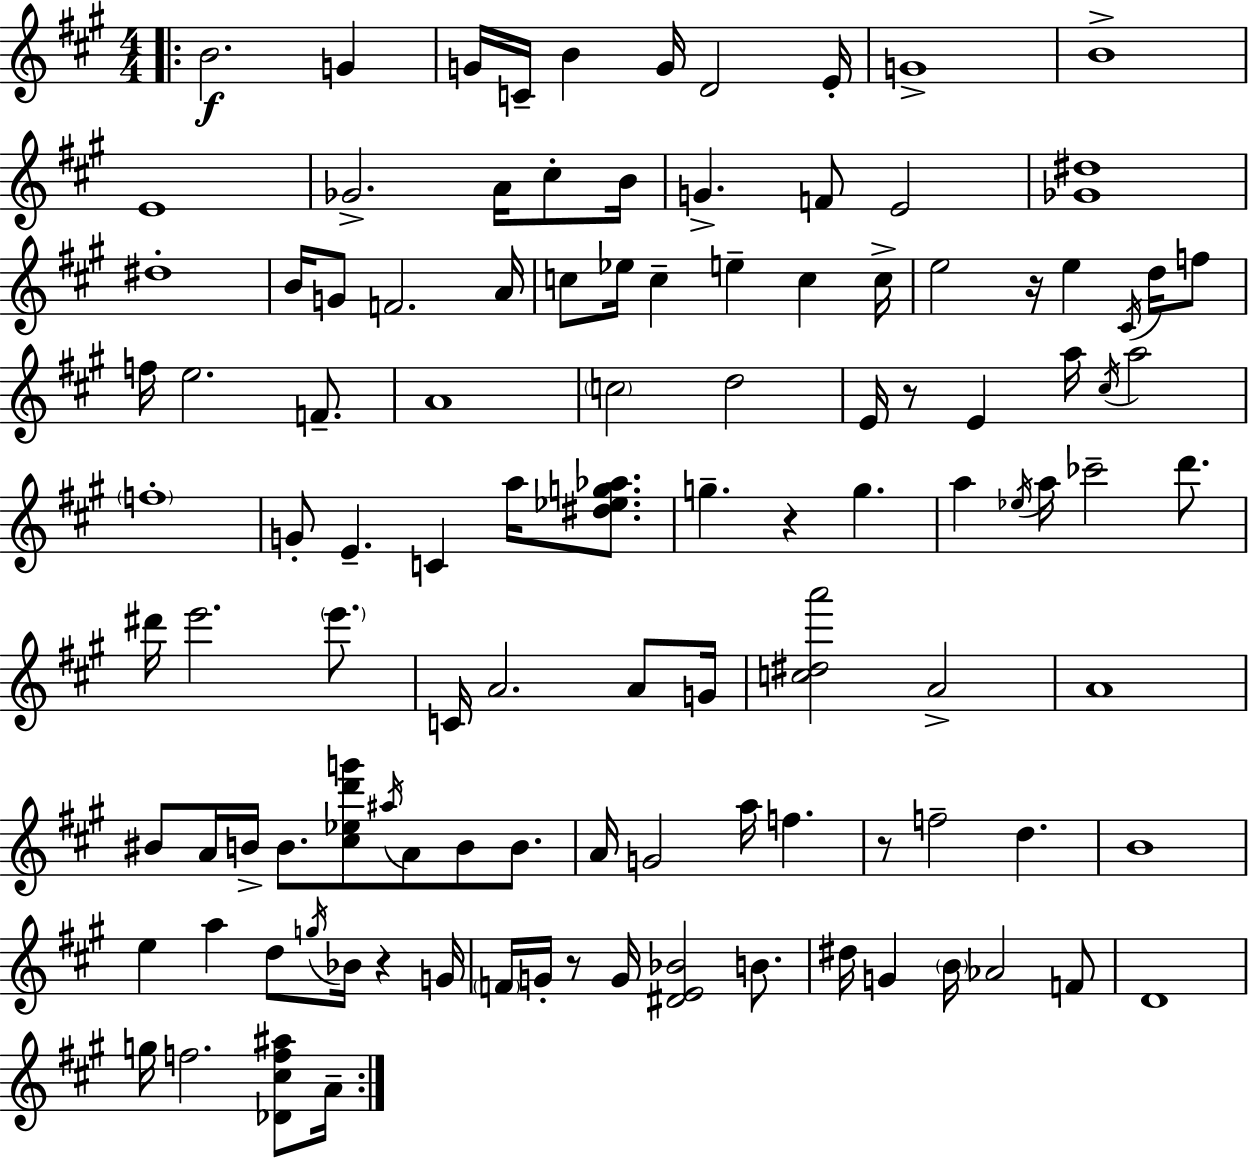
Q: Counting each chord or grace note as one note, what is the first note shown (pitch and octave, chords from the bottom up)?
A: B4